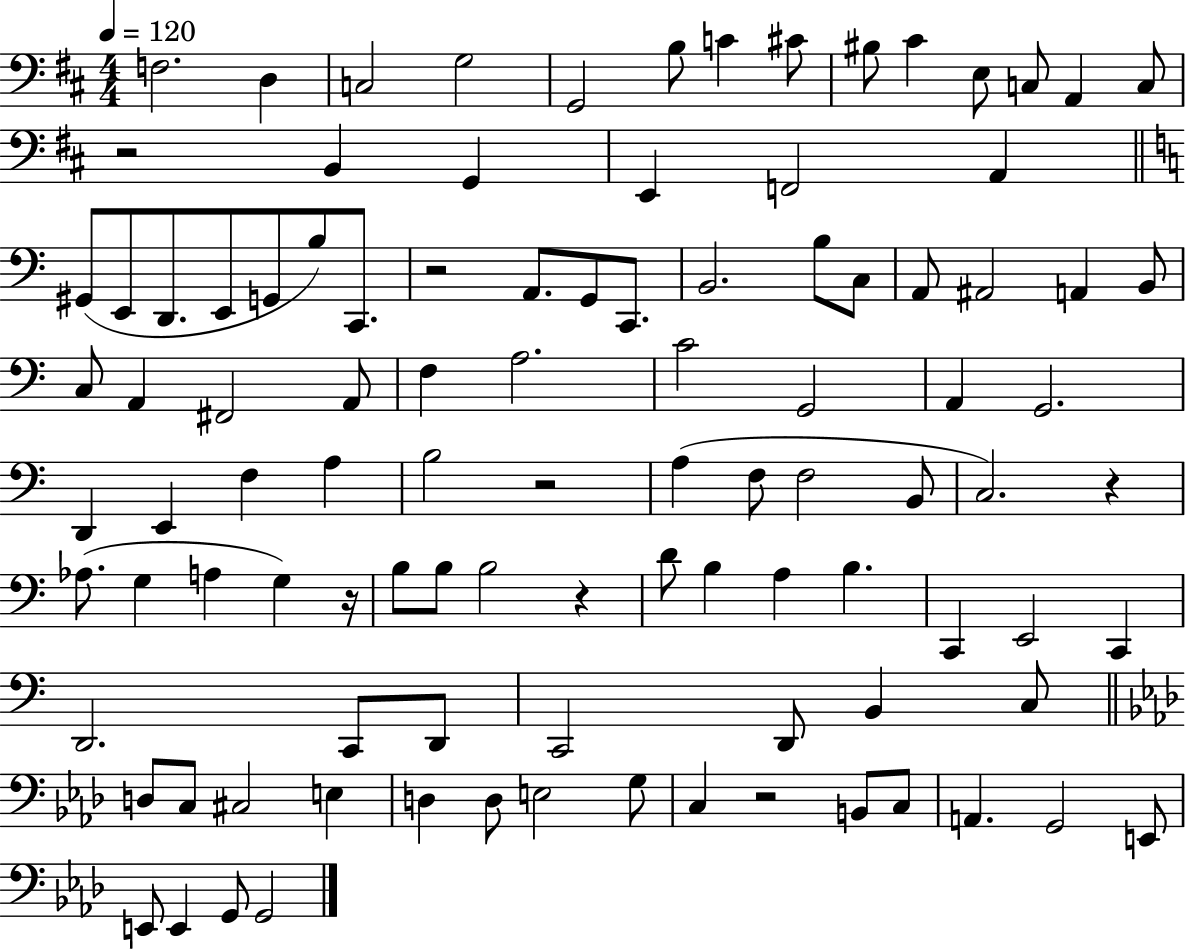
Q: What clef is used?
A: bass